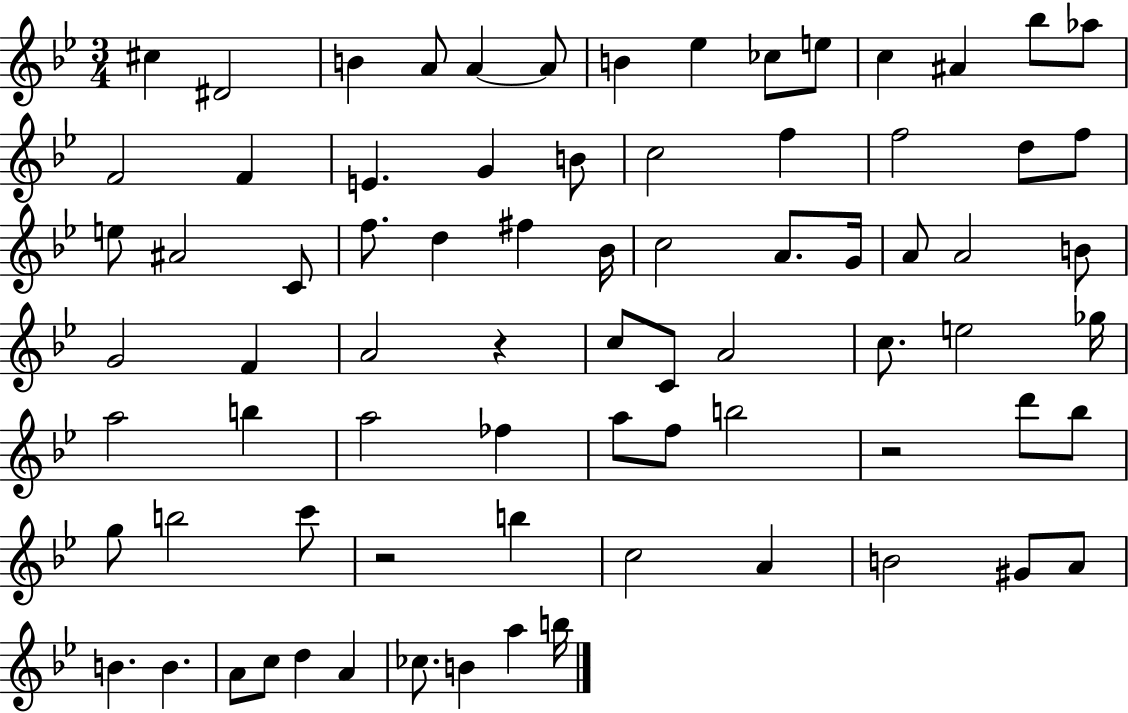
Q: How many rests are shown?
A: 3